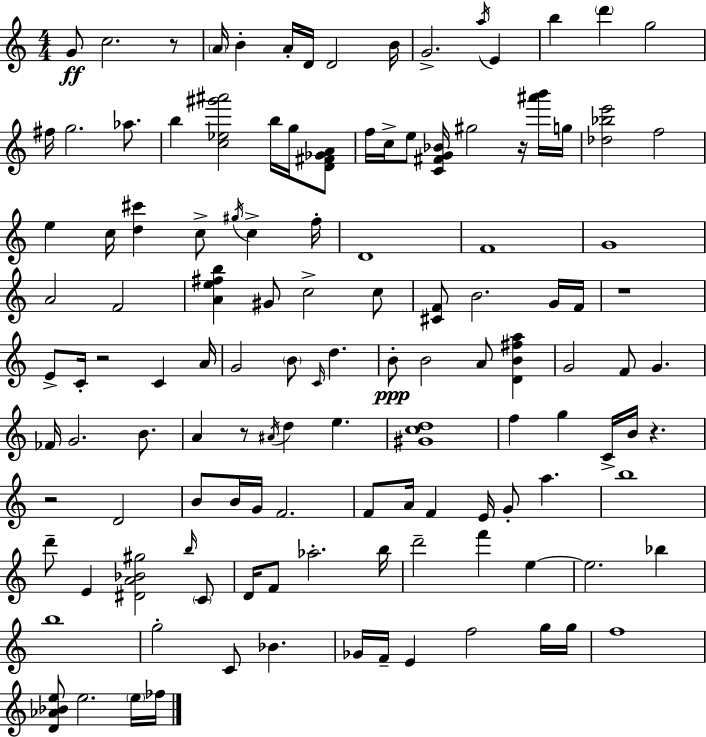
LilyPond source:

{
  \clef treble
  \numericTimeSignature
  \time 4/4
  \key a \minor
  g'8\ff c''2. r8 | \parenthesize a'16 b'4-. a'16-. d'16 d'2 b'16 | g'2.-> \acciaccatura { a''16 } e'4 | b''4 \parenthesize d'''4 g''2 | \break fis''16 g''2. aes''8. | b''4 <c'' ees'' gis''' ais'''>2 b''16 g''16 <d' fis' ges' a'>8 | f''16 c''16-> e''8 <c' fis' g' bes'>16 gis''2 r16 <ais''' b'''>16 g''16 | <des'' bes'' e'''>2 f''2 | \break e''4 c''16 <d'' cis'''>4 c''8-> \acciaccatura { gis''16 } c''4-> f''16-. | d'1 | f'1 | g'1 | \break a'2 f'2 | <a' e'' fis'' b''>4 gis'8 c''2-> c''8 | <cis' f'>8 b'2. g'16 f'16 | r1 | \break e'8-> c'16-. r2 c'4 a'16 | g'2 \parenthesize b'8 \grace { c'16 } d''4. | b'8-.\ppp b'2 a'8 <d' b' fis'' a''>4 | g'2 f'8 g'4. | \break fes'16 g'2. b'8. | a'4 r8 \acciaccatura { ais'16 } d''4 e''4. | <gis' c'' d''>1 | f''4 g''4 c'16-> b'16 r4. | \break r2 d'2 | b'8 b'16 g'16 f'2. | f'8 a'16 f'4 e'16 g'8-. a''4. | b''1 | \break d'''8-- e'4 <dis' a' bes' gis''>2 \grace { b''16 } \parenthesize c'8 | d'16 f'8 aes''2.-. b''16 | d'''2-- f'''4 e''4~ | e''2. bes''4 | \break b''1 | g''2-. c'8 bes'4. | ges'16 f'16-- e'4 f''2 g''16 g''16 | f''1 | \break <d' aes' bes' e''>8 e''2. \parenthesize e''16 fes''16 | \bar "|."
}